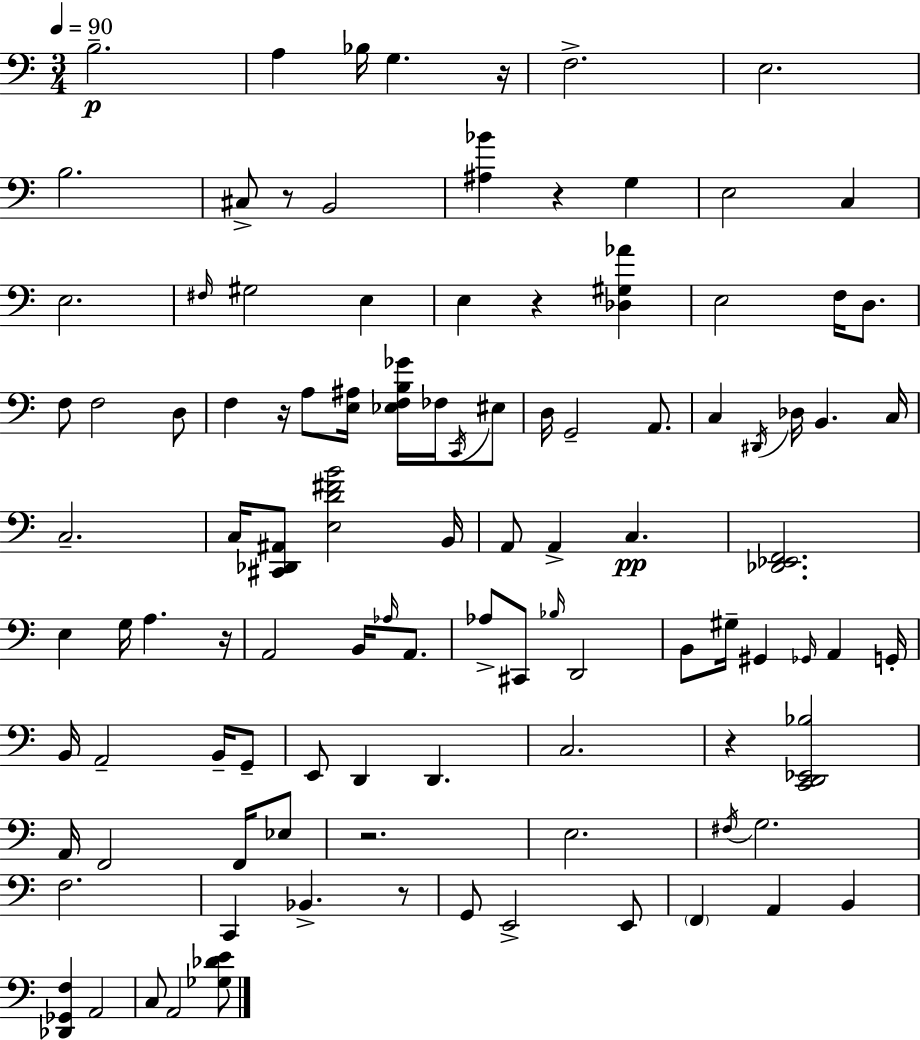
X:1
T:
M:3/4
L:1/8
Q:1/4=90
K:C clef=bass
!p!!tenuto!B,6 | A,2 _B,/2 G,3 z/2 | !accent!F,6 | E,6 |
B,6 | !accent!^C, z B,,4 | [^A,_B]2 z2 G,2 | E,4 C,2 |
E,6 | {^F,/2} ^G,4 E,2 | E,2 z2 [_D,^G,_A]2 | E,4 F,/2 D,3/2 |
F, F,4 D, | F,2 z/2 A, [E,^A,]/2 [_E,F,B,_G]/2 _F,/2 {/C,,/2} ^E, | D,/2 !tenuto!G,,4 A,,3/2 | C,2 {/^D,,/2} _D,/2 B,,3 C,/2 |
!tenuto!C,6 | C,/2 [^C,,_D,,^A,,] [E,=D^FB]4 B,,/2 | A,, !accent!A,,2 !pp!C,3 | [_D,,_E,,F,,]6 |
E,2 G,/2 A,3 z/2 | A,,4 B,,/2 {_A,/2} =A,,3/2 | !accent!_A, ^C,, {_B,/2} D,,4 | B,, !tenuto!^G,/2 ^G,,2 {_G,,/2} A,,2 .=G,,/2 |
B,,/2 !tenuto!A,,4 !tenuto!B,,/2 !tenuto!G,, | E,, D,,2 D,,3 | C,6 | z2 [C,,D,,_E,,_B,]4 |
A,,/2 F,,4 F,,/2 _E, | z6 | E,6 | {/^F,/2} G,6 |
F,6 | C,,2 !accent!_B,,3 z | G,, !accent!E,,4 E,, | F,,2 A,,2 B,,2 |
[_D,,_G,,F,]2 A,,4 | C, A,,4 [_G,_DE] |]